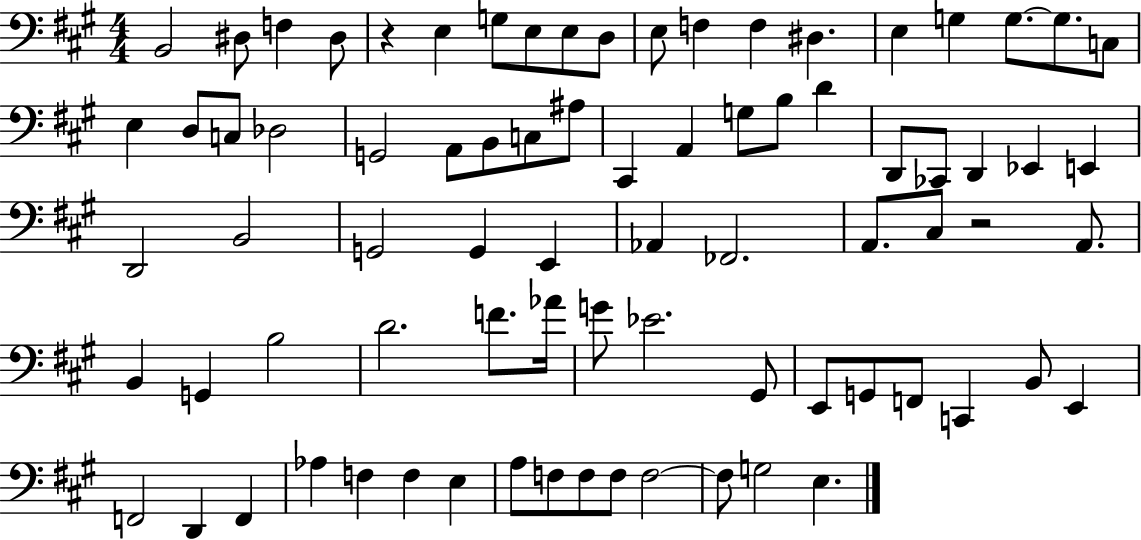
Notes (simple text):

B2/h D#3/e F3/q D#3/e R/q E3/q G3/e E3/e E3/e D3/e E3/e F3/q F3/q D#3/q. E3/q G3/q G3/e. G3/e. C3/e E3/q D3/e C3/e Db3/h G2/h A2/e B2/e C3/e A#3/e C#2/q A2/q G3/e B3/e D4/q D2/e Cb2/e D2/q Eb2/q E2/q D2/h B2/h G2/h G2/q E2/q Ab2/q Fb2/h. A2/e. C#3/e R/h A2/e. B2/q G2/q B3/h D4/h. F4/e. Ab4/s G4/e Eb4/h. G#2/e E2/e G2/e F2/e C2/q B2/e E2/q F2/h D2/q F2/q Ab3/q F3/q F3/q E3/q A3/e F3/e F3/e F3/e F3/h F3/e G3/h E3/q.